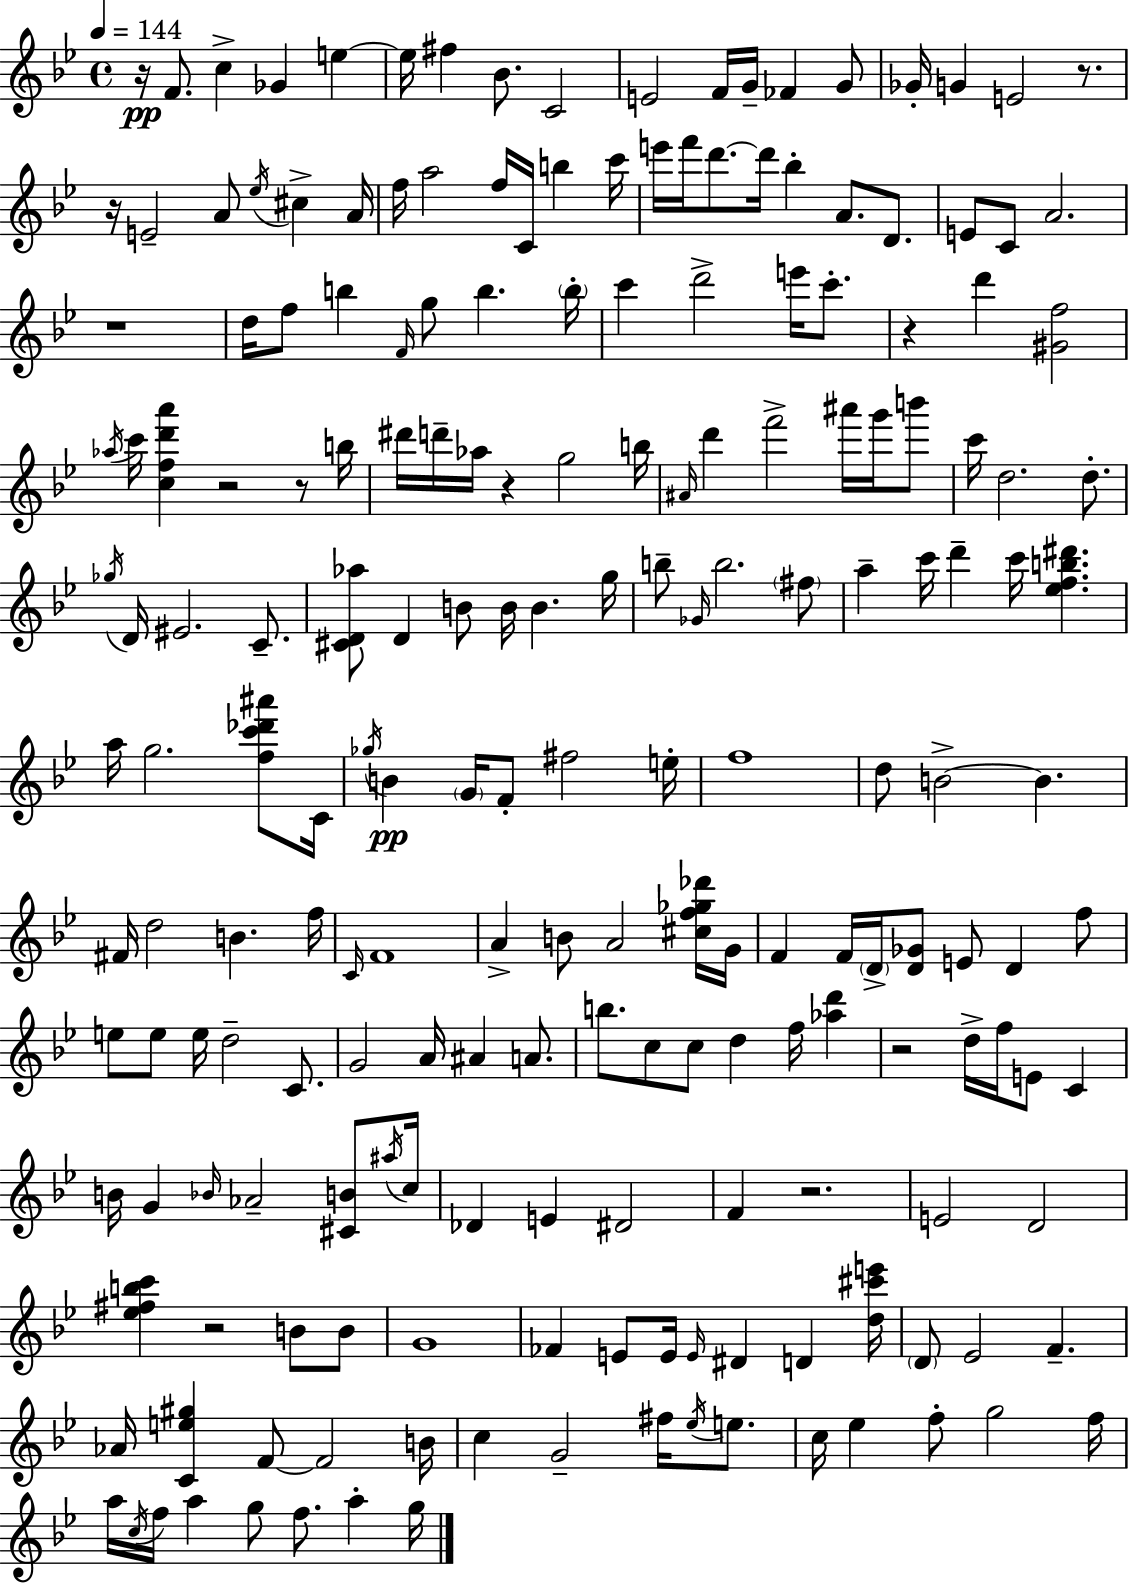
{
  \clef treble
  \time 4/4
  \defaultTimeSignature
  \key bes \major
  \tempo 4 = 144
  r16\pp f'8. c''4-> ges'4 e''4~ | e''16 fis''4 bes'8. c'2 | e'2 f'16 g'16-- fes'4 g'8 | ges'16-. g'4 e'2 r8. | \break r16 e'2-- a'8 \acciaccatura { ees''16 } cis''4-> a'16 | f''16 a''2 f''16 c'16 b''4 c'''16 | e'''16 f'''16 d'''8.~ d'''16 bes''4-. a'8. d'8. | e'8 c'8 a'2. | \break r1 | d''16 f''8 b''4 \grace { f'16 } g''8 b''4. \parenthesize b''16-. | c'''4 d'''2-> e'''16 c'''8.-. | r4 d'''4 <gis' f''>2 | \break \acciaccatura { aes''16 } c'''16 <c'' f'' d''' a'''>4 r2 r8 b''16 | dis'''16 d'''16-- aes''16 r4 g''2 b''16 | \grace { ais'16 } d'''4 f'''2-> ais'''16 g'''16 b'''8 | c'''16 d''2. d''8.-. | \break \acciaccatura { ges''16 } d'16 eis'2. c'8.-- | <cis' d' aes''>8 d'4 b'8 b'16 b'4. g''16 | b''8-- \grace { ges'16 } b''2. \parenthesize fis''8 | a''4-- c'''16 d'''4-- c'''16 <ees'' f'' b'' dis'''>4. | \break a''16 g''2. <f'' c''' des''' ais'''>8 c'16 | \acciaccatura { ges''16 }\pp b'4 \parenthesize g'16 f'8-. fis''2 e''16-. | f''1 | d''8 b'2->~ b'4. | \break fis'16 d''2 b'4. f''16 | \grace { c'16 } f'1 | a'4-> b'8 a'2 <cis'' f'' ges'' des'''>16 g'16 | f'4 f'16 \parenthesize d'16-> <d' ges'>8 e'8 d'4 f''8 | \break e''8 e''8 e''16 d''2-- c'8. | g'2 a'16 ais'4 a'8. | b''8. c''8 c''8 d''4 f''16 <aes'' d'''>4 | r2 d''16-> f''16 e'8 c'4 | \break b'16 g'4 \grace { bes'16 } aes'2-- <cis' b'>8 \acciaccatura { ais''16 } c''16 | des'4 e'4 dis'2 | f'4 r2. | e'2 d'2 | \break <ees'' fis'' b'' c'''>4 r2 b'8 b'8 | g'1 | fes'4 e'8 e'16 \grace { e'16 } dis'4 d'4 <d'' cis''' e'''>16 | \parenthesize d'8 ees'2 f'4.-- | \break aes'16 <c' e'' gis''>4 f'8~ f'2 b'16 | c''4 g'2-- fis''16 \acciaccatura { ees''16 } e''8. | c''16 ees''4 f''8-. g''2 f''16 | a''16 \acciaccatura { c''16 } f''16 a''4 g''8 f''8. a''4-. g''16 | \break \bar "|."
}